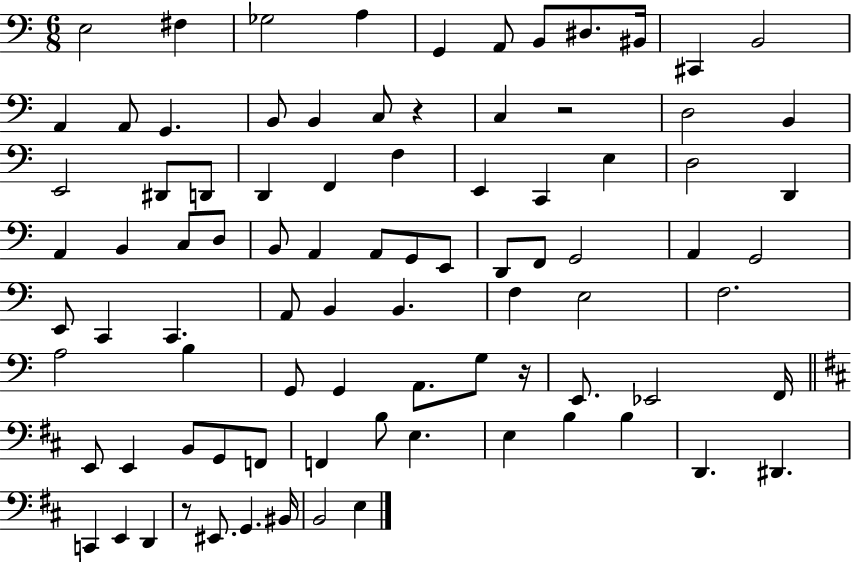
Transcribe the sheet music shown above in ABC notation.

X:1
T:
M:6/8
L:1/8
K:C clef=bass
E,4 ^F,2 | _G,4 A,2 | G,,2 A,, B,, ^D,3/2 ^B,,/2 | ^C,,2 B,,4 |
A,,2 A,, G,,3 | B,, B,,2 C, z2 | C,2 z4 | D,4 B,,2 |
E,,4 ^D,, =D,, | D,,2 F,,2 F,2 | E,,2 C,,2 E,2 | D,4 D,,2 |
A,,2 B,,2 C, D, | B,, A,,2 A,, G,, E,, | D,, F,, G,,4 | A,,2 G,,4 |
E,, C,,2 C,,3 | A,, B,,2 B,,3 | F,2 E,4 | F,6 |
A,4 B,2 | G,, G,,2 A,,3/2 G, z/2 | E,,3/2 _E,,4 F,,/2 ||
K:Bm clef=bass
E,, E,,2 B,, G,, =F,, | =F,,2 B, E,3 | E,2 B,2 B,2 | D,,3 ^D,,3 |
=C,,2 E,,2 D,,2 | z ^E,,3/2 G,,3 ^B,,/2 | B,,4 E,2 |]